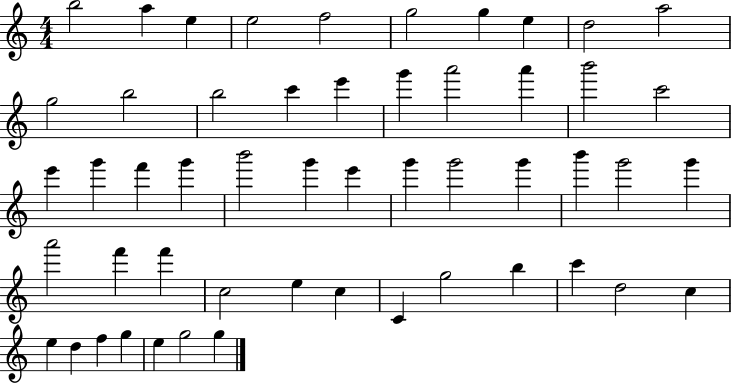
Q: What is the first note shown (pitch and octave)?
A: B5